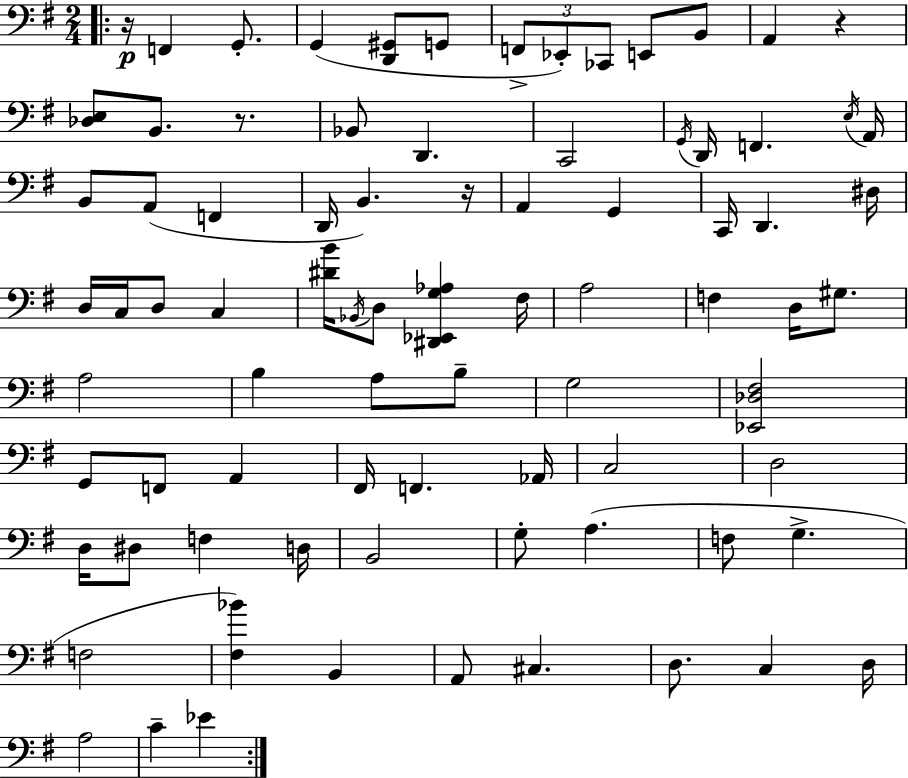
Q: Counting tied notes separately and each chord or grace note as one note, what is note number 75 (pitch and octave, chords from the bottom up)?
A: D3